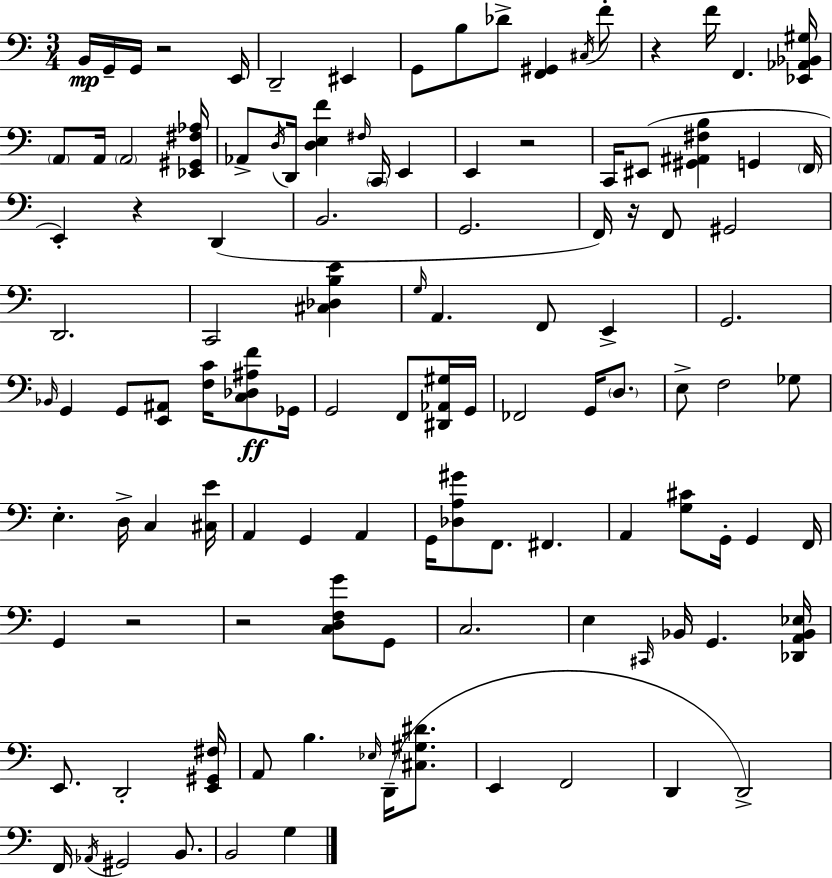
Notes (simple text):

B2/s G2/s G2/s R/h E2/s D2/h E#2/q G2/e B3/e Db4/e [F2,G#2]/q {C#3/s} F4/e R/q F4/s F2/q. [Eb2,Ab2,Bb2,G#3]/s A2/e A2/s A2/h [Eb2,G#2,F#3,Ab3]/s Ab2/e {D3/s} D2/s [D3,E3,F4]/q {F#3/s} C2/s E2/q E2/q R/h C2/s E#2/e [G#2,A#2,F#3,B3]/q G2/q F2/s E2/q R/q D2/q B2/h. G2/h. F2/s R/s F2/e G#2/h D2/h. C2/h [C#3,Db3,B3,E4]/q {G3/s} A2/q. F2/e E2/q G2/h. {Bb2/s} G2/q G2/e [E2,A#2]/e [F3,C4]/s [C3,Db3,A#3,F4]/e Gb2/s G2/h F2/e [D#2,Ab2,G#3]/s G2/s Fb2/h G2/s D3/e. E3/e F3/h Gb3/e E3/q. D3/s C3/q [C#3,E4]/s A2/q G2/q A2/q G2/s [Db3,A3,G#4]/e F2/e. F#2/q. A2/q [G3,C#4]/e G2/s G2/q F2/s G2/q R/h R/h [C3,D3,F3,G4]/e G2/e C3/h. E3/q {C#2/s} Bb2/s G2/q. [Db2,A2,Bb2,Eb3]/s E2/e. D2/h [E2,G#2,F#3]/s A2/e B3/q. {Eb3/s} D2/s [C#3,G#3,D#4]/e. E2/q F2/h D2/q D2/h F2/s {Ab2/s} G#2/h B2/e. B2/h G3/q